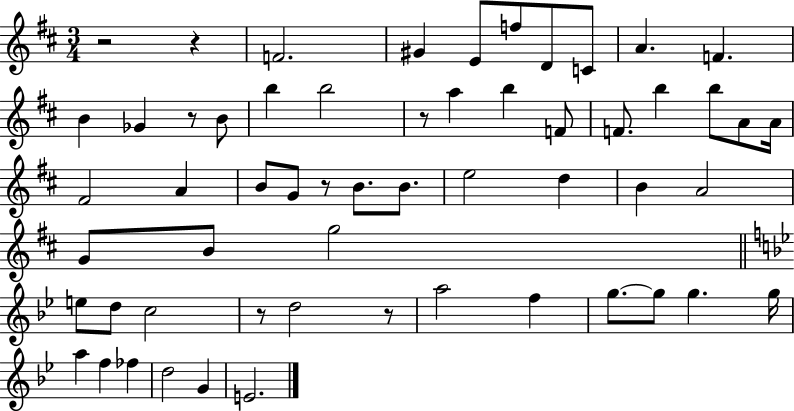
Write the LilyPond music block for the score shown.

{
  \clef treble
  \numericTimeSignature
  \time 3/4
  \key d \major
  r2 r4 | f'2. | gis'4 e'8 f''8 d'8 c'8 | a'4. f'4. | \break b'4 ges'4 r8 b'8 | b''4 b''2 | r8 a''4 b''4 f'8 | f'8. b''4 b''8 a'8 a'16 | \break fis'2 a'4 | b'8 g'8 r8 b'8. b'8. | e''2 d''4 | b'4 a'2 | \break g'8 b'8 g''2 | \bar "||" \break \key bes \major e''8 d''8 c''2 | r8 d''2 r8 | a''2 f''4 | g''8.~ g''8 g''4. g''16 | \break a''4 f''4 fes''4 | d''2 g'4 | e'2. | \bar "|."
}